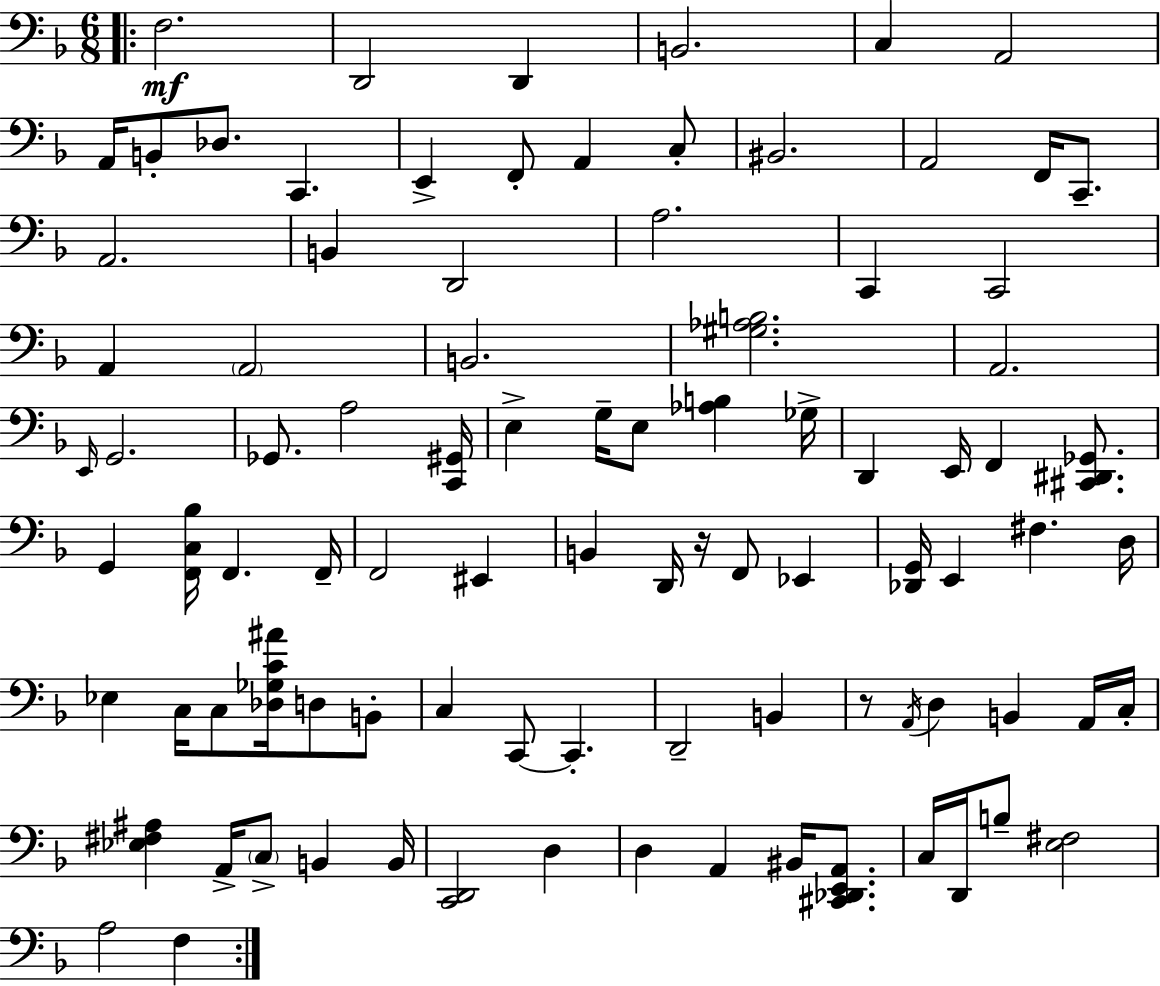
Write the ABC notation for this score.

X:1
T:
M:6/8
L:1/8
K:Dm clef=bass
|: !mf!F,6 | D,,4 D,,2 | =B,,6 | C,2 A,,4 |
A,,/2 .=B,, _D,3/2 C,,3 | !accent!E,,2 .F,, A,,2 .C, | ^B,,6 | A,,4 F,,/2 !tenuto!C,,3/2 |
A,,6 | =B,,2 D,,4 | A,6 | C,,2 C,,4 |
A,,2 A,,4 | =B,,6 | [^G,_A,=B,]6 | A,,6 |
{E,,/2} G,,6 | _G,,3/2 A,4 [C,,^G,,]/2 | !accent!E,2 !tenuto!G,/2 E, [_A,=B,]2 !accent!_G,/2 | D,,2 E,,/2 F,,2 [^C,,^D,,_G,,]3/2 |
G,,2 [F,,C,B,]/2 F,,3 !tenuto!F,,/2 | F,,4 ^E,,2 | =B,,2 D,,/2 z/2 F,, _E,,2 | [_D,,G,,]/2 E,,2 ^F,3 =D,/2 |
_E,2 C,/2 C, [_D,_G,C^A]/2 =D, .=B,, | C,2 C,,- .C,,3 | !tenuto!D,,4 =B,,2 | z {/A,,/2} D,2 =B,,2 A,,/2 .C,/2 |
[_E,^F,^A,]2 !accent!=A,,/2 !accent!C, =B,,2 =B,,/2 | [C,,D,,]4 D,2 | D,2 A,,2 ^B,,/2 [^C,,_D,,E,,A,,]3/2 | C,/2 D,,/2 !tenuto!=B, [E,^F,]4 |
A,4 F,2 :|